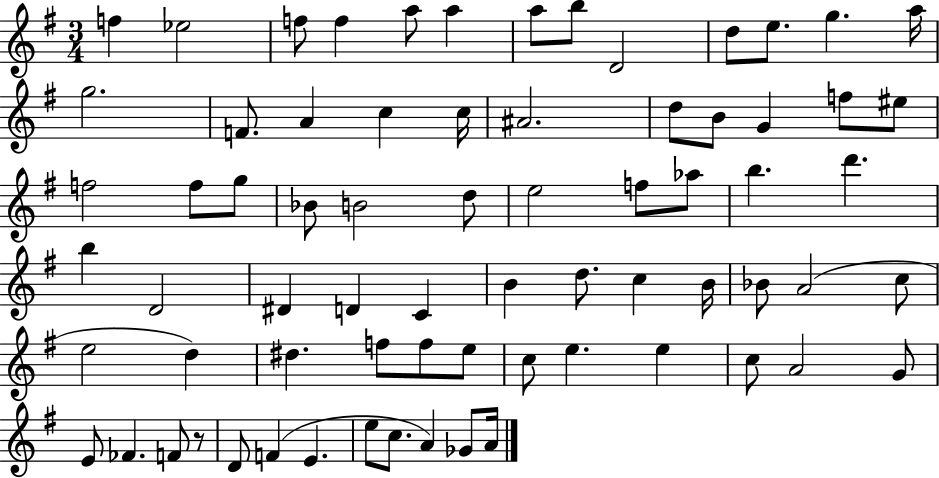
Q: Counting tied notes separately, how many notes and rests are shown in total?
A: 71